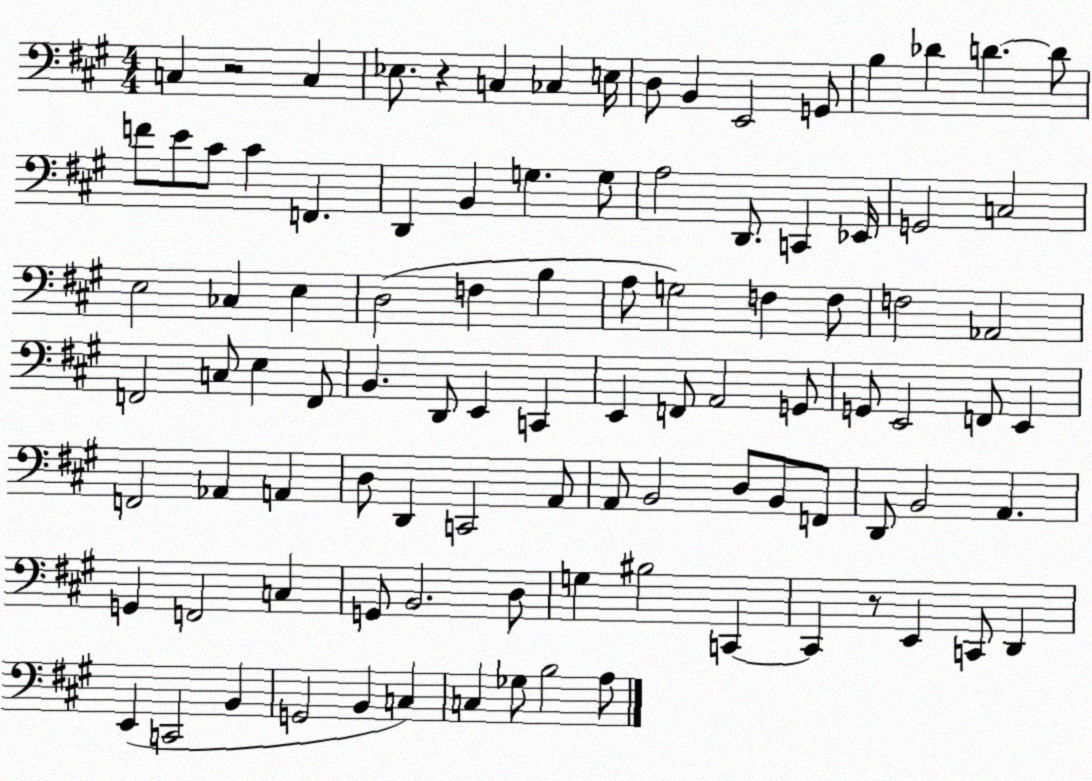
X:1
T:
M:4/4
L:1/8
K:A clef=bass
=C,2 z4 =C,2 | _E,3/2 z2 =C,2 _C,2 =E,/2 | D, B,,2 E,,4 =G,, | B,2 _D2 =D3- =D |
=F E C C2 =F,,3 | D,,2 B,,2 =G,3 =G, | A,4 D,,3/2 =C,,2 _E,,/2 | =G,,4 =C,4 |
E,4 _C,2 E,2 | (D,4 =F,2 B,2 | A, =G,4) =F,2 =F, | =F,4 _A,,4 |
=F,,4 =C, E,2 =F,, | B,,3 D,, E,,2 =C,,2 | E,,2 =F,, A,,4 =G,, | =G,, E,,4 =F,, E,,2 |
=F,,4 _A,,2 =A,,2 | D, D,,2 =C,,4 A,, | A,, B,,4 D, B,, =F,, | D,, B,,4 A,,3 |
=G,,2 =F,,4 =C,2 | =G,, B,,6 D, | =G,2 ^B,4 =C,,2- | =C,,2 z E,,2 =C,, D,,2 |
(E,,2 =C,,4 B,,2 | =G,,4 B,,2 =C,2) | =C,2 _G, B,4 A, |]